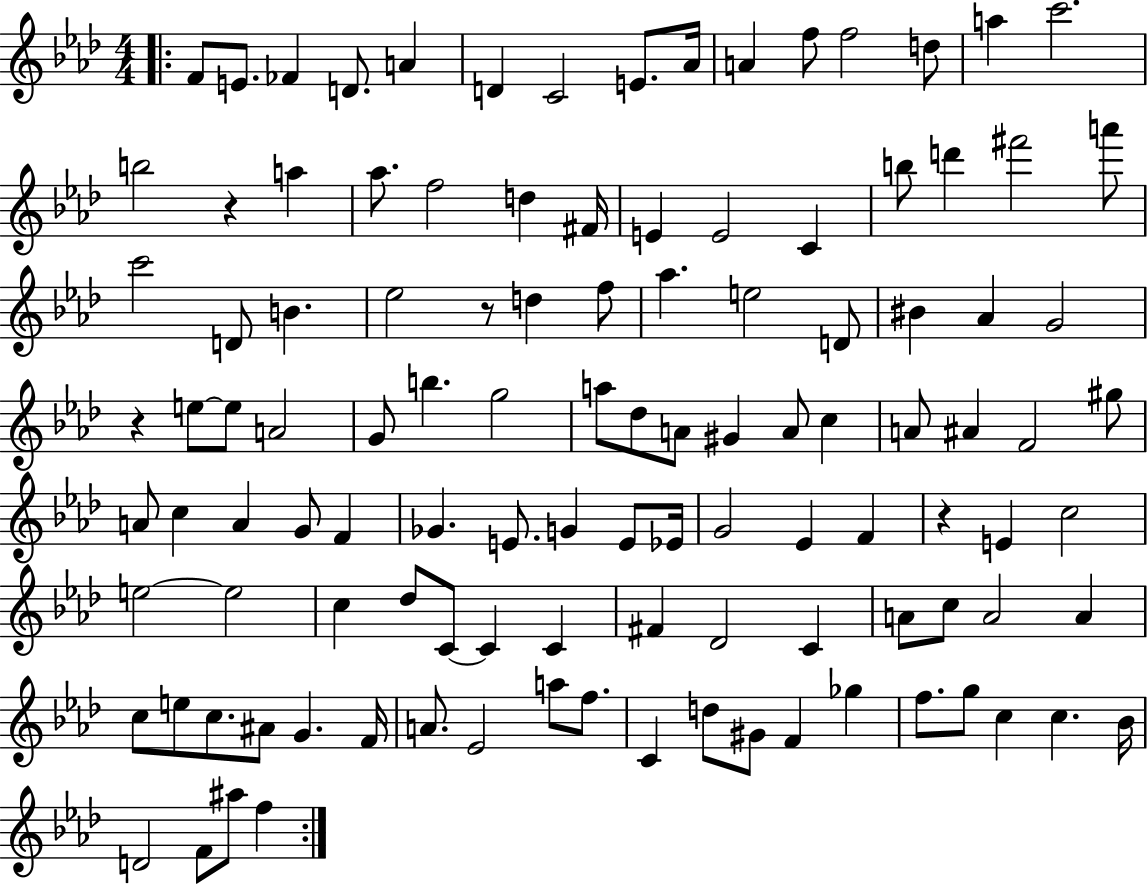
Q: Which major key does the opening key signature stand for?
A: Ab major